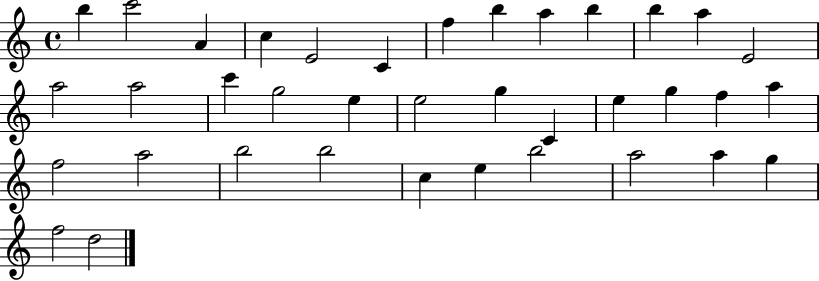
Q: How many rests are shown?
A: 0